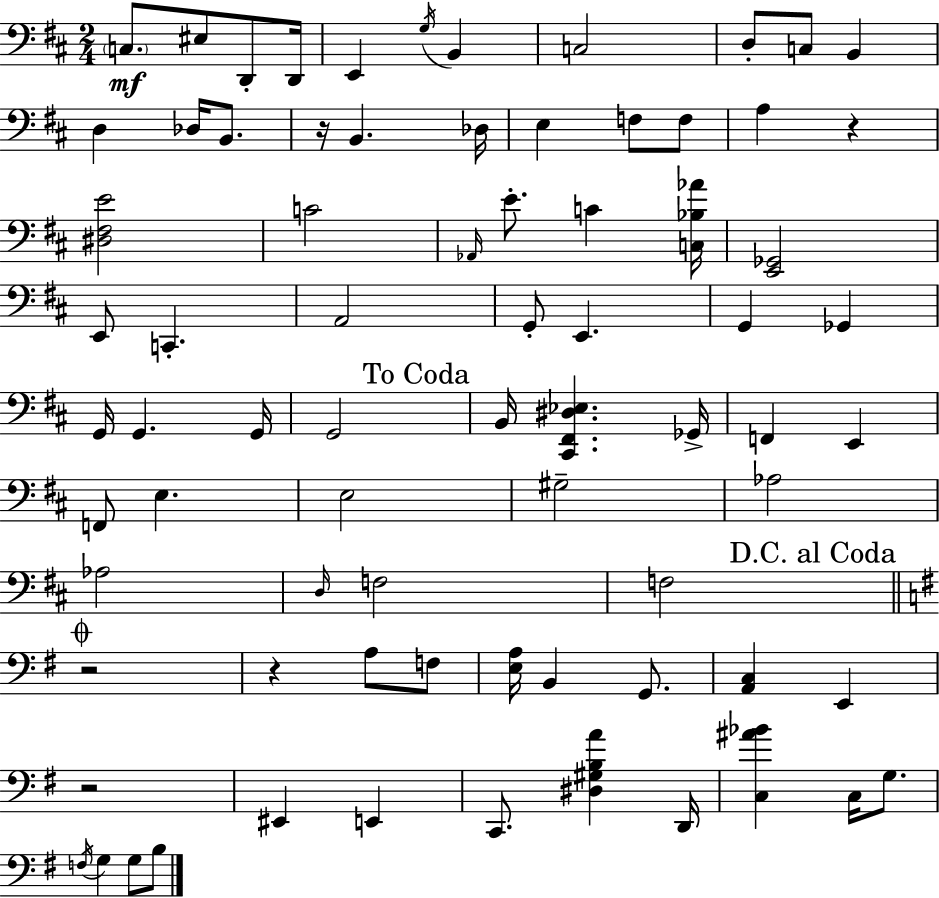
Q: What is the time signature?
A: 2/4